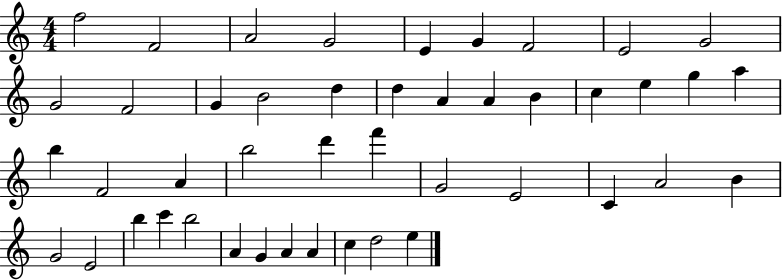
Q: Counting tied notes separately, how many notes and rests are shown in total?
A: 45